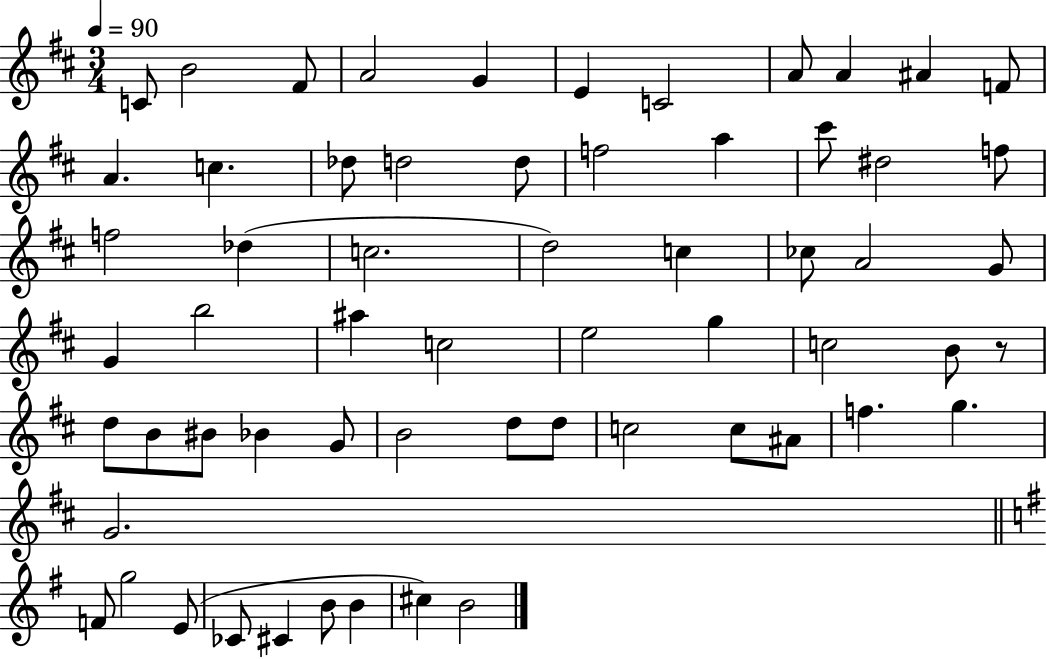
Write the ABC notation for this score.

X:1
T:
M:3/4
L:1/8
Q:1/4=90
K:D
=C B4 F | A4 G2 | E2 =C4 | A A2 ^A2 =F |
A3 =c3 | _d =d4 =d | =f4 a2 | c' ^d4 =f |
=f4 (_d2 | =c6 | d4) =c2 | _c A4 G |
G2 b4 | ^a2 =c4 | e4 g2 | =c4 B z |
d B ^B _B2 G | B4 d d | =c4 =c ^A | =f3 g3 |
G6 ||
K:G
=F g4 (E | _C ^C2 B B2 | ^c2) B4 |]